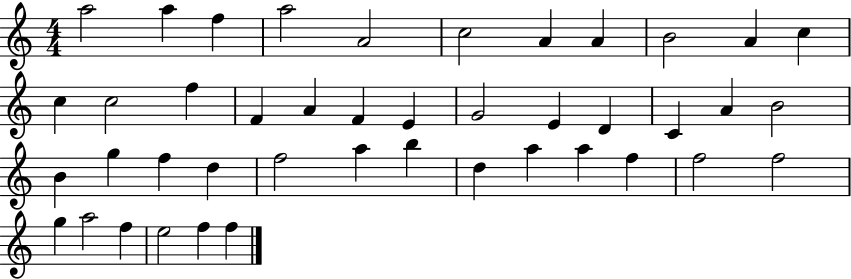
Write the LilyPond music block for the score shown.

{
  \clef treble
  \numericTimeSignature
  \time 4/4
  \key c \major
  a''2 a''4 f''4 | a''2 a'2 | c''2 a'4 a'4 | b'2 a'4 c''4 | \break c''4 c''2 f''4 | f'4 a'4 f'4 e'4 | g'2 e'4 d'4 | c'4 a'4 b'2 | \break b'4 g''4 f''4 d''4 | f''2 a''4 b''4 | d''4 a''4 a''4 f''4 | f''2 f''2 | \break g''4 a''2 f''4 | e''2 f''4 f''4 | \bar "|."
}